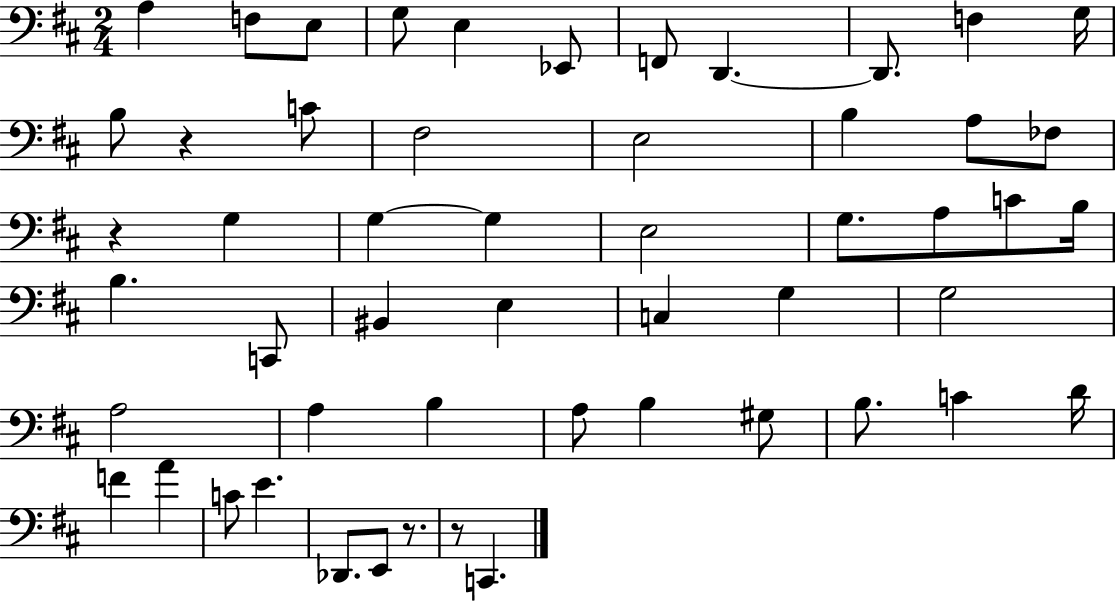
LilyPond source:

{
  \clef bass
  \numericTimeSignature
  \time 2/4
  \key d \major
  a4 f8 e8 | g8 e4 ees,8 | f,8 d,4.~ | d,8. f4 g16 | \break b8 r4 c'8 | fis2 | e2 | b4 a8 fes8 | \break r4 g4 | g4~ g4 | e2 | g8. a8 c'8 b16 | \break b4. c,8 | bis,4 e4 | c4 g4 | g2 | \break a2 | a4 b4 | a8 b4 gis8 | b8. c'4 d'16 | \break f'4 a'4 | c'8 e'4. | des,8. e,8 r8. | r8 c,4. | \break \bar "|."
}